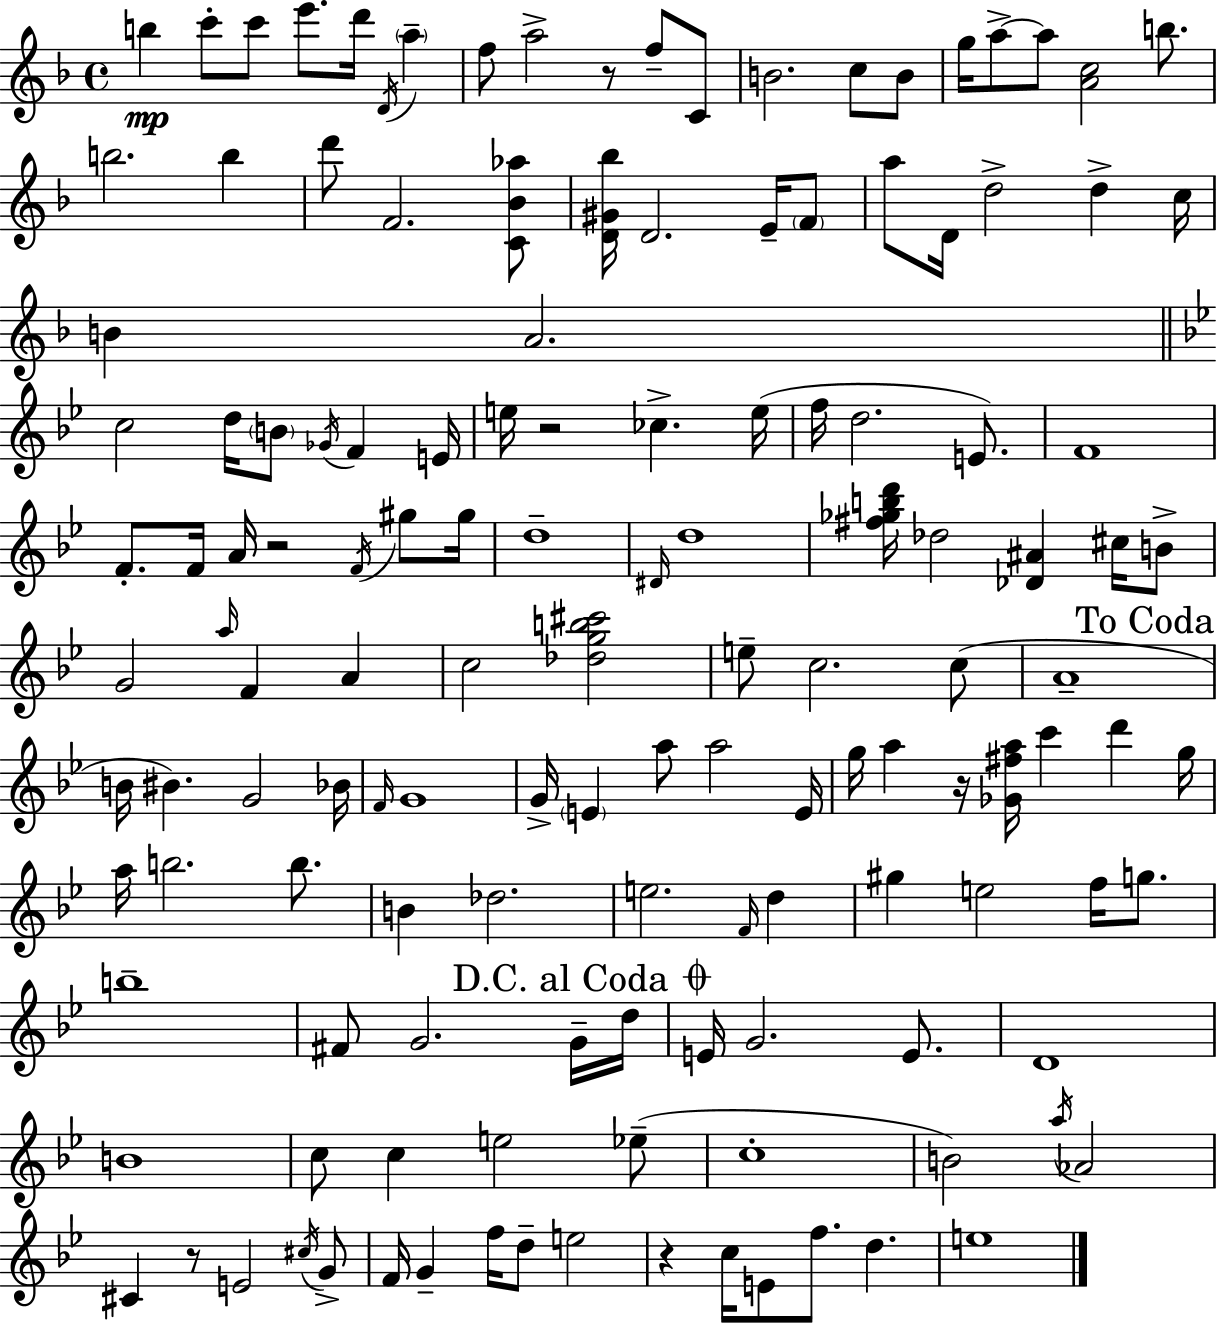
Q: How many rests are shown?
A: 6